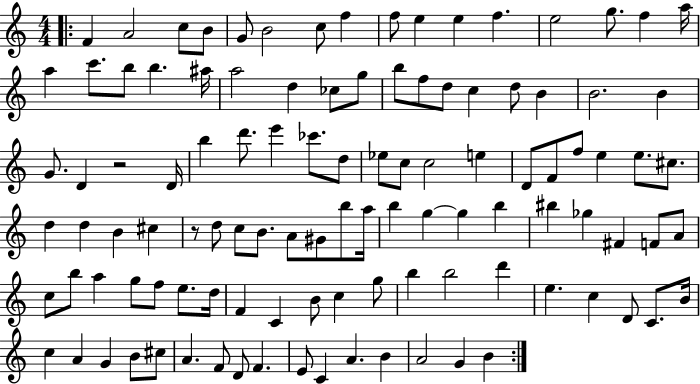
{
  \clef treble
  \numericTimeSignature
  \time 4/4
  \key c \major
  \repeat volta 2 { \bar ".|:" f'4 a'2 c''8 b'8 | g'8 b'2 c''8 f''4 | f''8 e''4 e''4 f''4. | e''2 g''8. f''4 a''16 | \break a''4 c'''8. b''8 b''4. ais''16 | a''2 d''4 ces''8 g''8 | b''8 f''8 d''8 c''4 d''8 b'4 | b'2. b'4 | \break g'8. d'4 r2 d'16 | b''4 d'''8. e'''4 ces'''8. d''8 | ees''8 c''8 c''2 e''4 | d'8 f'8 f''8 e''4 e''8. cis''8. | \break d''4 d''4 b'4 cis''4 | r8 d''8 c''8 b'8. a'8 gis'8 b''8 a''16 | b''4 g''4~ g''4 b''4 | bis''4 ges''4 fis'4 f'8 a'8 | \break c''8 b''8 a''4 g''8 f''8 e''8. d''16 | f'4 c'4 b'8 c''4 g''8 | b''4 b''2 d'''4 | e''4. c''4 d'8 c'8. b'16 | \break c''4 a'4 g'4 b'8 cis''8 | a'4. f'8 d'8 f'4. | e'8 c'4 a'4. b'4 | a'2 g'4 b'4 | \break }
}